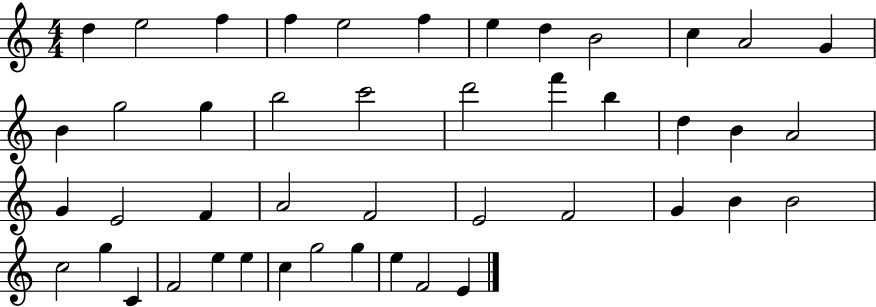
D5/q E5/h F5/q F5/q E5/h F5/q E5/q D5/q B4/h C5/q A4/h G4/q B4/q G5/h G5/q B5/h C6/h D6/h F6/q B5/q D5/q B4/q A4/h G4/q E4/h F4/q A4/h F4/h E4/h F4/h G4/q B4/q B4/h C5/h G5/q C4/q F4/h E5/q E5/q C5/q G5/h G5/q E5/q F4/h E4/q